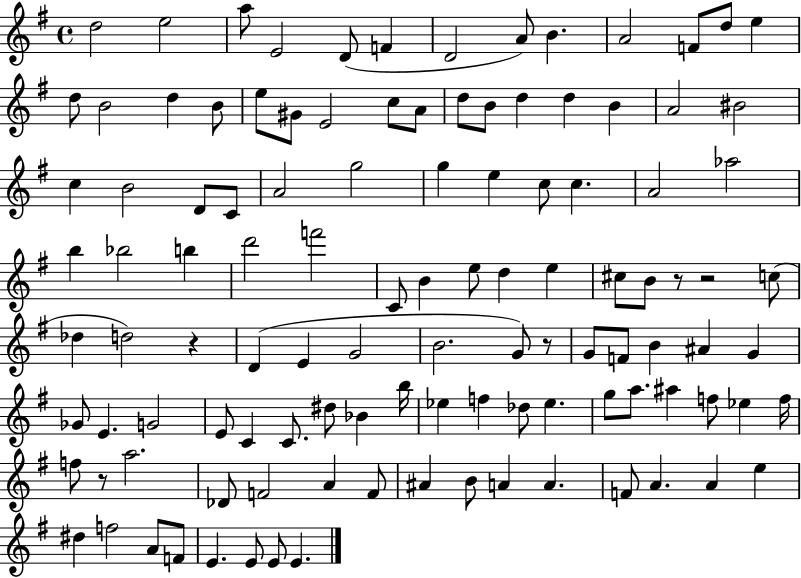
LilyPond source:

{
  \clef treble
  \time 4/4
  \defaultTimeSignature
  \key g \major
  d''2 e''2 | a''8 e'2 d'8( f'4 | d'2 a'8) b'4. | a'2 f'8 d''8 e''4 | \break d''8 b'2 d''4 b'8 | e''8 gis'8 e'2 c''8 a'8 | d''8 b'8 d''4 d''4 b'4 | a'2 bis'2 | \break c''4 b'2 d'8 c'8 | a'2 g''2 | g''4 e''4 c''8 c''4. | a'2 aes''2 | \break b''4 bes''2 b''4 | d'''2 f'''2 | c'8 b'4 e''8 d''4 e''4 | cis''8 b'8 r8 r2 c''8( | \break des''4 d''2) r4 | d'4( e'4 g'2 | b'2. g'8) r8 | g'8 f'8 b'4 ais'4 g'4 | \break ges'8 e'4. g'2 | e'8 c'4 c'8. dis''8 bes'4 b''16 | ees''4 f''4 des''8 ees''4. | g''8 a''8. ais''4 f''8 ees''4 f''16 | \break f''8 r8 a''2. | des'8 f'2 a'4 f'8 | ais'4 b'8 a'4 a'4. | f'8 a'4. a'4 e''4 | \break dis''4 f''2 a'8 f'8 | e'4. e'8 e'8 e'4. | \bar "|."
}